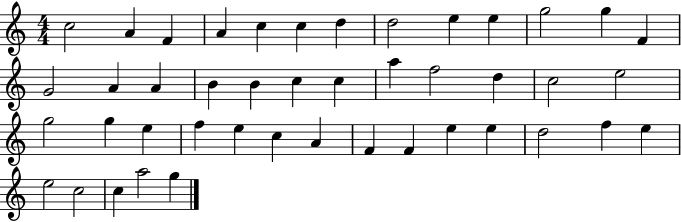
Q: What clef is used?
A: treble